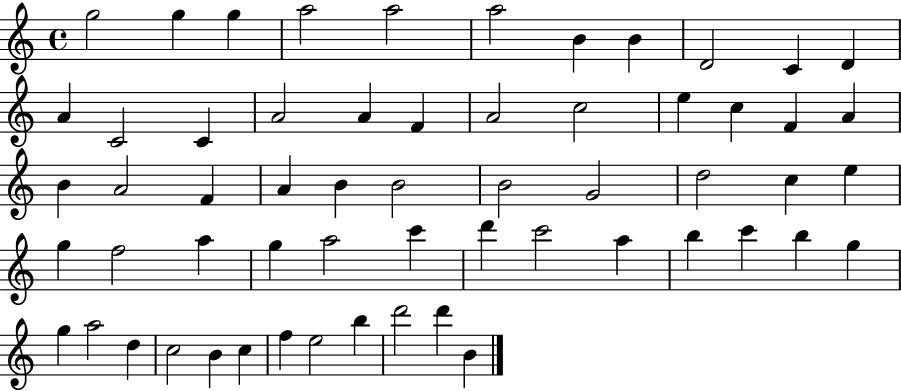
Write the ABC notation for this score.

X:1
T:
M:C
L:1/8
K:C
g4 g2 g2 | a4 a4 | a4 B2 B2 | D4 C2 D2 |
A2 C4 C2 | A4 A2 F2 | A4 c4 | e2 c2 F2 A2 |
B2 A4 F2 | A2 B2 B4 | B4 G4 | d4 c2 e2 |
g2 f4 a2 | g2 a4 c'2 | d'2 c'4 a2 | b2 c'2 b2 g2 |
g2 a4 d2 | c4 B2 c2 | f2 e4 b2 | d'4 d'2 B2 |]